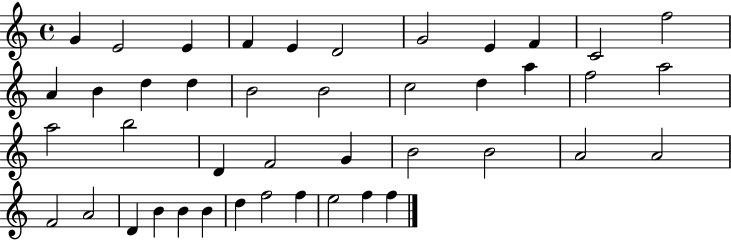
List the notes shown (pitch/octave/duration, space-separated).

G4/q E4/h E4/q F4/q E4/q D4/h G4/h E4/q F4/q C4/h F5/h A4/q B4/q D5/q D5/q B4/h B4/h C5/h D5/q A5/q F5/h A5/h A5/h B5/h D4/q F4/h G4/q B4/h B4/h A4/h A4/h F4/h A4/h D4/q B4/q B4/q B4/q D5/q F5/h F5/q E5/h F5/q F5/q